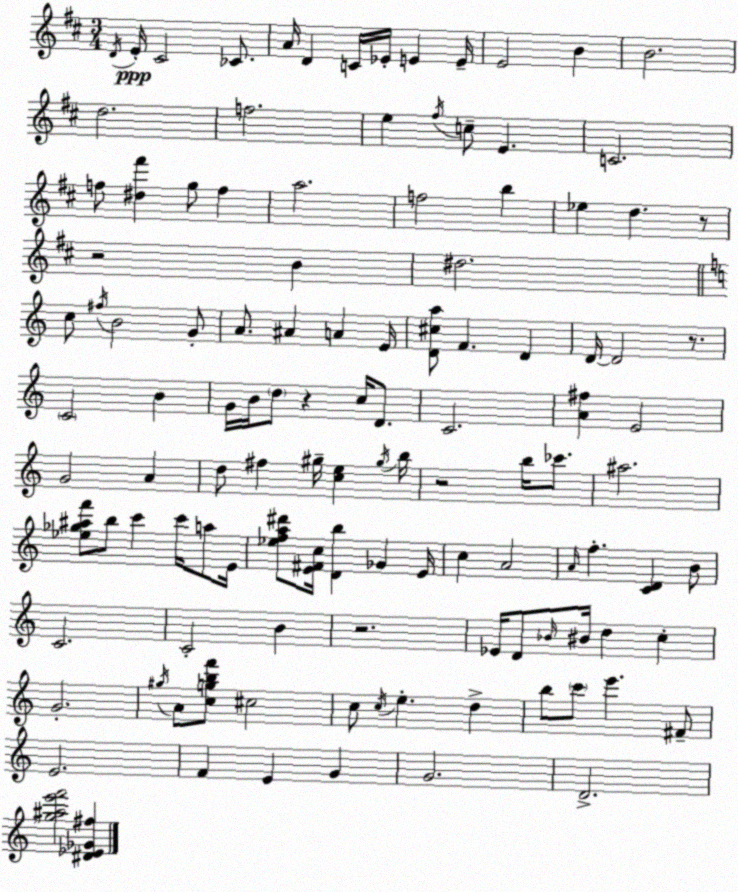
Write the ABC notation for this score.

X:1
T:
M:3/4
L:1/8
K:D
{/D/2} !ppp!.E/2 C4 _C3/2 | A/2 D2 =C/2 ._E/2 =E2 !tenuto!=E/2 | E4 B2 | B6 |
d6 | =f6 | e2 {/f/2} !tenuto!=c E3 | =C6 |
=f [^d^f']2 g =f2 | a6 | =f4 b2 | _e2 d3 z |
z4 B2 | ^d6 ||
K:C
c {/^f/2} B4 .G | A3/2 ^A2 =A2 E/2 | [D^ca] F3 D2 | D/2- D4 z3/2 |
C4 B2 | G/2 B/2 d z2 c/2 D3/2 | C6 | [A^f]2 E4 |
G4 A2 | d ^f2 !tenuto!^g/2 [ce]2 {/^g/2} b/2 | z4 b/2 _c'3/2 | ^a6 |
[_e_g^af'] b c'2 c'/2 =a =E/2 | [_efa^d'] [=E^Fc]/2 [=Db]2 _G2 =E/2 | c2 A4 | {A/2} .f3 [CD]2 B |
C6 | .C4 B2 | z6 | _E/2 D {_B/2} ^B/2 d2 .c2 |
.G6 | {/^g/2} A [c=gbf'] ^c4 | c {/c/2} .e3 !accent!d2 | b c' e'3 !tenuto!^F |
E6 | F2 E2 G2 | G6 | !accent!D6 |
[g^ae'f']4 [^D_E_G^f]2 |]